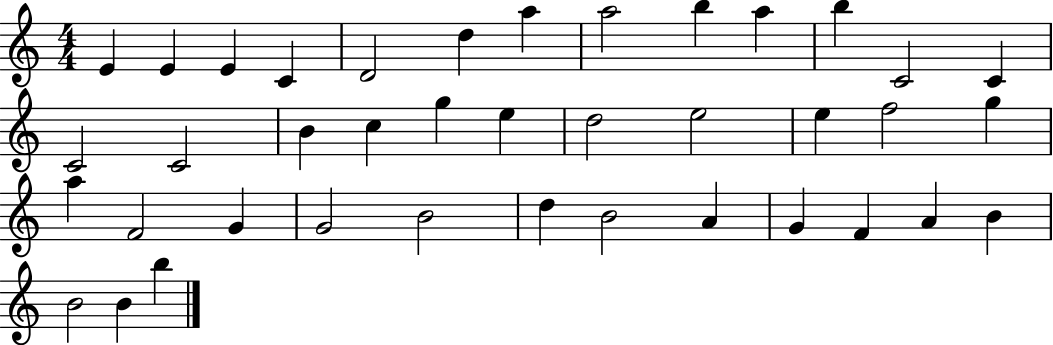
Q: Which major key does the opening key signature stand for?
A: C major